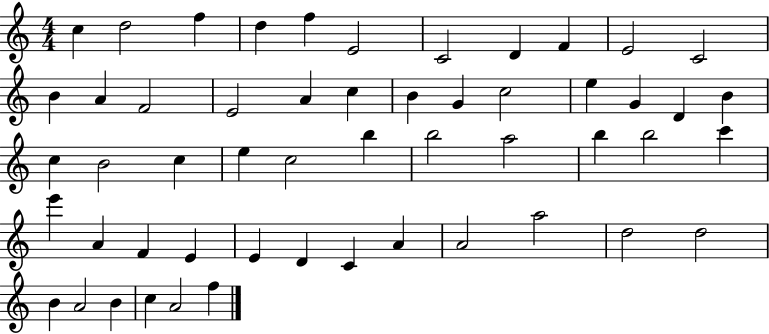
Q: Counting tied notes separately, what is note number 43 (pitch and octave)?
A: A4